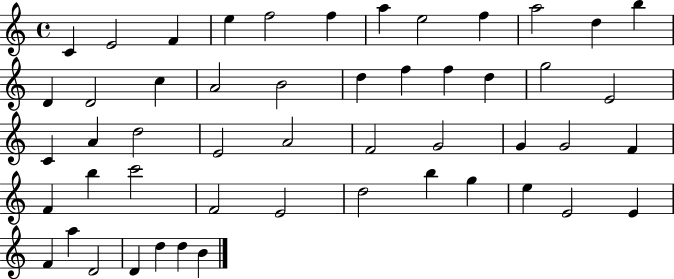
C4/q E4/h F4/q E5/q F5/h F5/q A5/q E5/h F5/q A5/h D5/q B5/q D4/q D4/h C5/q A4/h B4/h D5/q F5/q F5/q D5/q G5/h E4/h C4/q A4/q D5/h E4/h A4/h F4/h G4/h G4/q G4/h F4/q F4/q B5/q C6/h F4/h E4/h D5/h B5/q G5/q E5/q E4/h E4/q F4/q A5/q D4/h D4/q D5/q D5/q B4/q